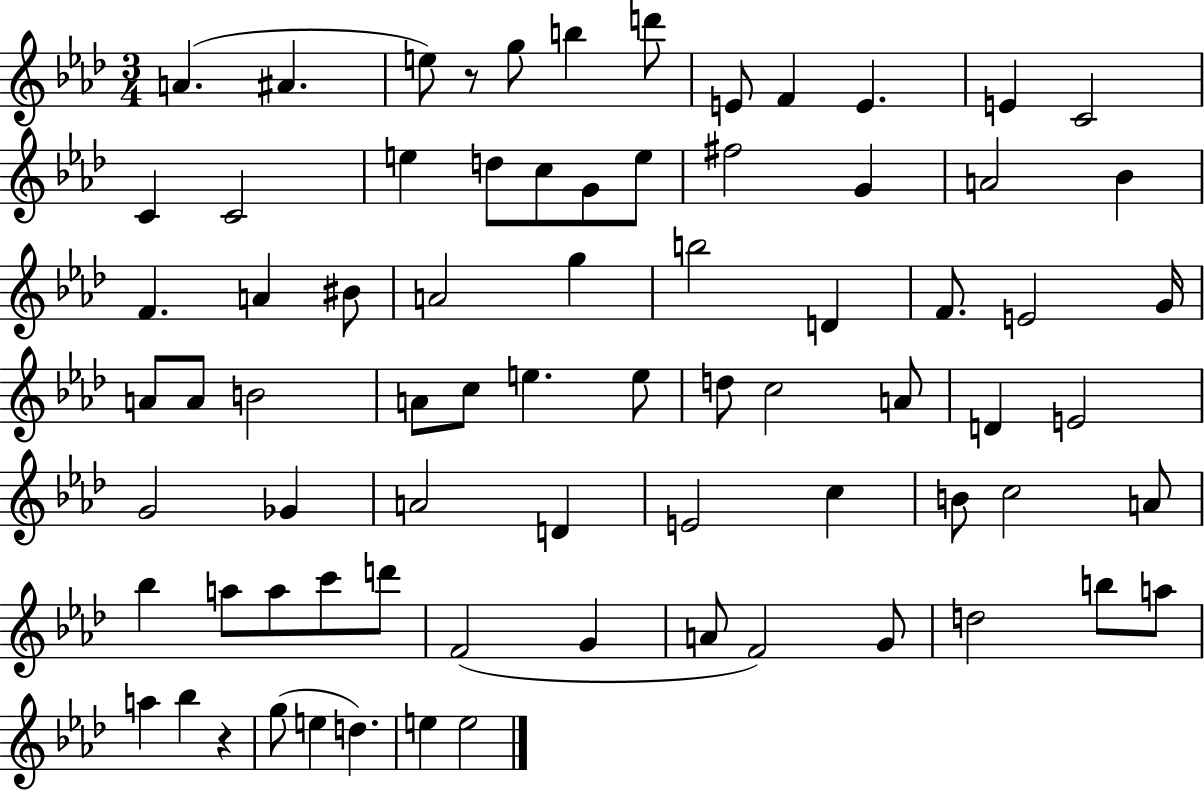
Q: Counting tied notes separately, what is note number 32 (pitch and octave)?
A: G4